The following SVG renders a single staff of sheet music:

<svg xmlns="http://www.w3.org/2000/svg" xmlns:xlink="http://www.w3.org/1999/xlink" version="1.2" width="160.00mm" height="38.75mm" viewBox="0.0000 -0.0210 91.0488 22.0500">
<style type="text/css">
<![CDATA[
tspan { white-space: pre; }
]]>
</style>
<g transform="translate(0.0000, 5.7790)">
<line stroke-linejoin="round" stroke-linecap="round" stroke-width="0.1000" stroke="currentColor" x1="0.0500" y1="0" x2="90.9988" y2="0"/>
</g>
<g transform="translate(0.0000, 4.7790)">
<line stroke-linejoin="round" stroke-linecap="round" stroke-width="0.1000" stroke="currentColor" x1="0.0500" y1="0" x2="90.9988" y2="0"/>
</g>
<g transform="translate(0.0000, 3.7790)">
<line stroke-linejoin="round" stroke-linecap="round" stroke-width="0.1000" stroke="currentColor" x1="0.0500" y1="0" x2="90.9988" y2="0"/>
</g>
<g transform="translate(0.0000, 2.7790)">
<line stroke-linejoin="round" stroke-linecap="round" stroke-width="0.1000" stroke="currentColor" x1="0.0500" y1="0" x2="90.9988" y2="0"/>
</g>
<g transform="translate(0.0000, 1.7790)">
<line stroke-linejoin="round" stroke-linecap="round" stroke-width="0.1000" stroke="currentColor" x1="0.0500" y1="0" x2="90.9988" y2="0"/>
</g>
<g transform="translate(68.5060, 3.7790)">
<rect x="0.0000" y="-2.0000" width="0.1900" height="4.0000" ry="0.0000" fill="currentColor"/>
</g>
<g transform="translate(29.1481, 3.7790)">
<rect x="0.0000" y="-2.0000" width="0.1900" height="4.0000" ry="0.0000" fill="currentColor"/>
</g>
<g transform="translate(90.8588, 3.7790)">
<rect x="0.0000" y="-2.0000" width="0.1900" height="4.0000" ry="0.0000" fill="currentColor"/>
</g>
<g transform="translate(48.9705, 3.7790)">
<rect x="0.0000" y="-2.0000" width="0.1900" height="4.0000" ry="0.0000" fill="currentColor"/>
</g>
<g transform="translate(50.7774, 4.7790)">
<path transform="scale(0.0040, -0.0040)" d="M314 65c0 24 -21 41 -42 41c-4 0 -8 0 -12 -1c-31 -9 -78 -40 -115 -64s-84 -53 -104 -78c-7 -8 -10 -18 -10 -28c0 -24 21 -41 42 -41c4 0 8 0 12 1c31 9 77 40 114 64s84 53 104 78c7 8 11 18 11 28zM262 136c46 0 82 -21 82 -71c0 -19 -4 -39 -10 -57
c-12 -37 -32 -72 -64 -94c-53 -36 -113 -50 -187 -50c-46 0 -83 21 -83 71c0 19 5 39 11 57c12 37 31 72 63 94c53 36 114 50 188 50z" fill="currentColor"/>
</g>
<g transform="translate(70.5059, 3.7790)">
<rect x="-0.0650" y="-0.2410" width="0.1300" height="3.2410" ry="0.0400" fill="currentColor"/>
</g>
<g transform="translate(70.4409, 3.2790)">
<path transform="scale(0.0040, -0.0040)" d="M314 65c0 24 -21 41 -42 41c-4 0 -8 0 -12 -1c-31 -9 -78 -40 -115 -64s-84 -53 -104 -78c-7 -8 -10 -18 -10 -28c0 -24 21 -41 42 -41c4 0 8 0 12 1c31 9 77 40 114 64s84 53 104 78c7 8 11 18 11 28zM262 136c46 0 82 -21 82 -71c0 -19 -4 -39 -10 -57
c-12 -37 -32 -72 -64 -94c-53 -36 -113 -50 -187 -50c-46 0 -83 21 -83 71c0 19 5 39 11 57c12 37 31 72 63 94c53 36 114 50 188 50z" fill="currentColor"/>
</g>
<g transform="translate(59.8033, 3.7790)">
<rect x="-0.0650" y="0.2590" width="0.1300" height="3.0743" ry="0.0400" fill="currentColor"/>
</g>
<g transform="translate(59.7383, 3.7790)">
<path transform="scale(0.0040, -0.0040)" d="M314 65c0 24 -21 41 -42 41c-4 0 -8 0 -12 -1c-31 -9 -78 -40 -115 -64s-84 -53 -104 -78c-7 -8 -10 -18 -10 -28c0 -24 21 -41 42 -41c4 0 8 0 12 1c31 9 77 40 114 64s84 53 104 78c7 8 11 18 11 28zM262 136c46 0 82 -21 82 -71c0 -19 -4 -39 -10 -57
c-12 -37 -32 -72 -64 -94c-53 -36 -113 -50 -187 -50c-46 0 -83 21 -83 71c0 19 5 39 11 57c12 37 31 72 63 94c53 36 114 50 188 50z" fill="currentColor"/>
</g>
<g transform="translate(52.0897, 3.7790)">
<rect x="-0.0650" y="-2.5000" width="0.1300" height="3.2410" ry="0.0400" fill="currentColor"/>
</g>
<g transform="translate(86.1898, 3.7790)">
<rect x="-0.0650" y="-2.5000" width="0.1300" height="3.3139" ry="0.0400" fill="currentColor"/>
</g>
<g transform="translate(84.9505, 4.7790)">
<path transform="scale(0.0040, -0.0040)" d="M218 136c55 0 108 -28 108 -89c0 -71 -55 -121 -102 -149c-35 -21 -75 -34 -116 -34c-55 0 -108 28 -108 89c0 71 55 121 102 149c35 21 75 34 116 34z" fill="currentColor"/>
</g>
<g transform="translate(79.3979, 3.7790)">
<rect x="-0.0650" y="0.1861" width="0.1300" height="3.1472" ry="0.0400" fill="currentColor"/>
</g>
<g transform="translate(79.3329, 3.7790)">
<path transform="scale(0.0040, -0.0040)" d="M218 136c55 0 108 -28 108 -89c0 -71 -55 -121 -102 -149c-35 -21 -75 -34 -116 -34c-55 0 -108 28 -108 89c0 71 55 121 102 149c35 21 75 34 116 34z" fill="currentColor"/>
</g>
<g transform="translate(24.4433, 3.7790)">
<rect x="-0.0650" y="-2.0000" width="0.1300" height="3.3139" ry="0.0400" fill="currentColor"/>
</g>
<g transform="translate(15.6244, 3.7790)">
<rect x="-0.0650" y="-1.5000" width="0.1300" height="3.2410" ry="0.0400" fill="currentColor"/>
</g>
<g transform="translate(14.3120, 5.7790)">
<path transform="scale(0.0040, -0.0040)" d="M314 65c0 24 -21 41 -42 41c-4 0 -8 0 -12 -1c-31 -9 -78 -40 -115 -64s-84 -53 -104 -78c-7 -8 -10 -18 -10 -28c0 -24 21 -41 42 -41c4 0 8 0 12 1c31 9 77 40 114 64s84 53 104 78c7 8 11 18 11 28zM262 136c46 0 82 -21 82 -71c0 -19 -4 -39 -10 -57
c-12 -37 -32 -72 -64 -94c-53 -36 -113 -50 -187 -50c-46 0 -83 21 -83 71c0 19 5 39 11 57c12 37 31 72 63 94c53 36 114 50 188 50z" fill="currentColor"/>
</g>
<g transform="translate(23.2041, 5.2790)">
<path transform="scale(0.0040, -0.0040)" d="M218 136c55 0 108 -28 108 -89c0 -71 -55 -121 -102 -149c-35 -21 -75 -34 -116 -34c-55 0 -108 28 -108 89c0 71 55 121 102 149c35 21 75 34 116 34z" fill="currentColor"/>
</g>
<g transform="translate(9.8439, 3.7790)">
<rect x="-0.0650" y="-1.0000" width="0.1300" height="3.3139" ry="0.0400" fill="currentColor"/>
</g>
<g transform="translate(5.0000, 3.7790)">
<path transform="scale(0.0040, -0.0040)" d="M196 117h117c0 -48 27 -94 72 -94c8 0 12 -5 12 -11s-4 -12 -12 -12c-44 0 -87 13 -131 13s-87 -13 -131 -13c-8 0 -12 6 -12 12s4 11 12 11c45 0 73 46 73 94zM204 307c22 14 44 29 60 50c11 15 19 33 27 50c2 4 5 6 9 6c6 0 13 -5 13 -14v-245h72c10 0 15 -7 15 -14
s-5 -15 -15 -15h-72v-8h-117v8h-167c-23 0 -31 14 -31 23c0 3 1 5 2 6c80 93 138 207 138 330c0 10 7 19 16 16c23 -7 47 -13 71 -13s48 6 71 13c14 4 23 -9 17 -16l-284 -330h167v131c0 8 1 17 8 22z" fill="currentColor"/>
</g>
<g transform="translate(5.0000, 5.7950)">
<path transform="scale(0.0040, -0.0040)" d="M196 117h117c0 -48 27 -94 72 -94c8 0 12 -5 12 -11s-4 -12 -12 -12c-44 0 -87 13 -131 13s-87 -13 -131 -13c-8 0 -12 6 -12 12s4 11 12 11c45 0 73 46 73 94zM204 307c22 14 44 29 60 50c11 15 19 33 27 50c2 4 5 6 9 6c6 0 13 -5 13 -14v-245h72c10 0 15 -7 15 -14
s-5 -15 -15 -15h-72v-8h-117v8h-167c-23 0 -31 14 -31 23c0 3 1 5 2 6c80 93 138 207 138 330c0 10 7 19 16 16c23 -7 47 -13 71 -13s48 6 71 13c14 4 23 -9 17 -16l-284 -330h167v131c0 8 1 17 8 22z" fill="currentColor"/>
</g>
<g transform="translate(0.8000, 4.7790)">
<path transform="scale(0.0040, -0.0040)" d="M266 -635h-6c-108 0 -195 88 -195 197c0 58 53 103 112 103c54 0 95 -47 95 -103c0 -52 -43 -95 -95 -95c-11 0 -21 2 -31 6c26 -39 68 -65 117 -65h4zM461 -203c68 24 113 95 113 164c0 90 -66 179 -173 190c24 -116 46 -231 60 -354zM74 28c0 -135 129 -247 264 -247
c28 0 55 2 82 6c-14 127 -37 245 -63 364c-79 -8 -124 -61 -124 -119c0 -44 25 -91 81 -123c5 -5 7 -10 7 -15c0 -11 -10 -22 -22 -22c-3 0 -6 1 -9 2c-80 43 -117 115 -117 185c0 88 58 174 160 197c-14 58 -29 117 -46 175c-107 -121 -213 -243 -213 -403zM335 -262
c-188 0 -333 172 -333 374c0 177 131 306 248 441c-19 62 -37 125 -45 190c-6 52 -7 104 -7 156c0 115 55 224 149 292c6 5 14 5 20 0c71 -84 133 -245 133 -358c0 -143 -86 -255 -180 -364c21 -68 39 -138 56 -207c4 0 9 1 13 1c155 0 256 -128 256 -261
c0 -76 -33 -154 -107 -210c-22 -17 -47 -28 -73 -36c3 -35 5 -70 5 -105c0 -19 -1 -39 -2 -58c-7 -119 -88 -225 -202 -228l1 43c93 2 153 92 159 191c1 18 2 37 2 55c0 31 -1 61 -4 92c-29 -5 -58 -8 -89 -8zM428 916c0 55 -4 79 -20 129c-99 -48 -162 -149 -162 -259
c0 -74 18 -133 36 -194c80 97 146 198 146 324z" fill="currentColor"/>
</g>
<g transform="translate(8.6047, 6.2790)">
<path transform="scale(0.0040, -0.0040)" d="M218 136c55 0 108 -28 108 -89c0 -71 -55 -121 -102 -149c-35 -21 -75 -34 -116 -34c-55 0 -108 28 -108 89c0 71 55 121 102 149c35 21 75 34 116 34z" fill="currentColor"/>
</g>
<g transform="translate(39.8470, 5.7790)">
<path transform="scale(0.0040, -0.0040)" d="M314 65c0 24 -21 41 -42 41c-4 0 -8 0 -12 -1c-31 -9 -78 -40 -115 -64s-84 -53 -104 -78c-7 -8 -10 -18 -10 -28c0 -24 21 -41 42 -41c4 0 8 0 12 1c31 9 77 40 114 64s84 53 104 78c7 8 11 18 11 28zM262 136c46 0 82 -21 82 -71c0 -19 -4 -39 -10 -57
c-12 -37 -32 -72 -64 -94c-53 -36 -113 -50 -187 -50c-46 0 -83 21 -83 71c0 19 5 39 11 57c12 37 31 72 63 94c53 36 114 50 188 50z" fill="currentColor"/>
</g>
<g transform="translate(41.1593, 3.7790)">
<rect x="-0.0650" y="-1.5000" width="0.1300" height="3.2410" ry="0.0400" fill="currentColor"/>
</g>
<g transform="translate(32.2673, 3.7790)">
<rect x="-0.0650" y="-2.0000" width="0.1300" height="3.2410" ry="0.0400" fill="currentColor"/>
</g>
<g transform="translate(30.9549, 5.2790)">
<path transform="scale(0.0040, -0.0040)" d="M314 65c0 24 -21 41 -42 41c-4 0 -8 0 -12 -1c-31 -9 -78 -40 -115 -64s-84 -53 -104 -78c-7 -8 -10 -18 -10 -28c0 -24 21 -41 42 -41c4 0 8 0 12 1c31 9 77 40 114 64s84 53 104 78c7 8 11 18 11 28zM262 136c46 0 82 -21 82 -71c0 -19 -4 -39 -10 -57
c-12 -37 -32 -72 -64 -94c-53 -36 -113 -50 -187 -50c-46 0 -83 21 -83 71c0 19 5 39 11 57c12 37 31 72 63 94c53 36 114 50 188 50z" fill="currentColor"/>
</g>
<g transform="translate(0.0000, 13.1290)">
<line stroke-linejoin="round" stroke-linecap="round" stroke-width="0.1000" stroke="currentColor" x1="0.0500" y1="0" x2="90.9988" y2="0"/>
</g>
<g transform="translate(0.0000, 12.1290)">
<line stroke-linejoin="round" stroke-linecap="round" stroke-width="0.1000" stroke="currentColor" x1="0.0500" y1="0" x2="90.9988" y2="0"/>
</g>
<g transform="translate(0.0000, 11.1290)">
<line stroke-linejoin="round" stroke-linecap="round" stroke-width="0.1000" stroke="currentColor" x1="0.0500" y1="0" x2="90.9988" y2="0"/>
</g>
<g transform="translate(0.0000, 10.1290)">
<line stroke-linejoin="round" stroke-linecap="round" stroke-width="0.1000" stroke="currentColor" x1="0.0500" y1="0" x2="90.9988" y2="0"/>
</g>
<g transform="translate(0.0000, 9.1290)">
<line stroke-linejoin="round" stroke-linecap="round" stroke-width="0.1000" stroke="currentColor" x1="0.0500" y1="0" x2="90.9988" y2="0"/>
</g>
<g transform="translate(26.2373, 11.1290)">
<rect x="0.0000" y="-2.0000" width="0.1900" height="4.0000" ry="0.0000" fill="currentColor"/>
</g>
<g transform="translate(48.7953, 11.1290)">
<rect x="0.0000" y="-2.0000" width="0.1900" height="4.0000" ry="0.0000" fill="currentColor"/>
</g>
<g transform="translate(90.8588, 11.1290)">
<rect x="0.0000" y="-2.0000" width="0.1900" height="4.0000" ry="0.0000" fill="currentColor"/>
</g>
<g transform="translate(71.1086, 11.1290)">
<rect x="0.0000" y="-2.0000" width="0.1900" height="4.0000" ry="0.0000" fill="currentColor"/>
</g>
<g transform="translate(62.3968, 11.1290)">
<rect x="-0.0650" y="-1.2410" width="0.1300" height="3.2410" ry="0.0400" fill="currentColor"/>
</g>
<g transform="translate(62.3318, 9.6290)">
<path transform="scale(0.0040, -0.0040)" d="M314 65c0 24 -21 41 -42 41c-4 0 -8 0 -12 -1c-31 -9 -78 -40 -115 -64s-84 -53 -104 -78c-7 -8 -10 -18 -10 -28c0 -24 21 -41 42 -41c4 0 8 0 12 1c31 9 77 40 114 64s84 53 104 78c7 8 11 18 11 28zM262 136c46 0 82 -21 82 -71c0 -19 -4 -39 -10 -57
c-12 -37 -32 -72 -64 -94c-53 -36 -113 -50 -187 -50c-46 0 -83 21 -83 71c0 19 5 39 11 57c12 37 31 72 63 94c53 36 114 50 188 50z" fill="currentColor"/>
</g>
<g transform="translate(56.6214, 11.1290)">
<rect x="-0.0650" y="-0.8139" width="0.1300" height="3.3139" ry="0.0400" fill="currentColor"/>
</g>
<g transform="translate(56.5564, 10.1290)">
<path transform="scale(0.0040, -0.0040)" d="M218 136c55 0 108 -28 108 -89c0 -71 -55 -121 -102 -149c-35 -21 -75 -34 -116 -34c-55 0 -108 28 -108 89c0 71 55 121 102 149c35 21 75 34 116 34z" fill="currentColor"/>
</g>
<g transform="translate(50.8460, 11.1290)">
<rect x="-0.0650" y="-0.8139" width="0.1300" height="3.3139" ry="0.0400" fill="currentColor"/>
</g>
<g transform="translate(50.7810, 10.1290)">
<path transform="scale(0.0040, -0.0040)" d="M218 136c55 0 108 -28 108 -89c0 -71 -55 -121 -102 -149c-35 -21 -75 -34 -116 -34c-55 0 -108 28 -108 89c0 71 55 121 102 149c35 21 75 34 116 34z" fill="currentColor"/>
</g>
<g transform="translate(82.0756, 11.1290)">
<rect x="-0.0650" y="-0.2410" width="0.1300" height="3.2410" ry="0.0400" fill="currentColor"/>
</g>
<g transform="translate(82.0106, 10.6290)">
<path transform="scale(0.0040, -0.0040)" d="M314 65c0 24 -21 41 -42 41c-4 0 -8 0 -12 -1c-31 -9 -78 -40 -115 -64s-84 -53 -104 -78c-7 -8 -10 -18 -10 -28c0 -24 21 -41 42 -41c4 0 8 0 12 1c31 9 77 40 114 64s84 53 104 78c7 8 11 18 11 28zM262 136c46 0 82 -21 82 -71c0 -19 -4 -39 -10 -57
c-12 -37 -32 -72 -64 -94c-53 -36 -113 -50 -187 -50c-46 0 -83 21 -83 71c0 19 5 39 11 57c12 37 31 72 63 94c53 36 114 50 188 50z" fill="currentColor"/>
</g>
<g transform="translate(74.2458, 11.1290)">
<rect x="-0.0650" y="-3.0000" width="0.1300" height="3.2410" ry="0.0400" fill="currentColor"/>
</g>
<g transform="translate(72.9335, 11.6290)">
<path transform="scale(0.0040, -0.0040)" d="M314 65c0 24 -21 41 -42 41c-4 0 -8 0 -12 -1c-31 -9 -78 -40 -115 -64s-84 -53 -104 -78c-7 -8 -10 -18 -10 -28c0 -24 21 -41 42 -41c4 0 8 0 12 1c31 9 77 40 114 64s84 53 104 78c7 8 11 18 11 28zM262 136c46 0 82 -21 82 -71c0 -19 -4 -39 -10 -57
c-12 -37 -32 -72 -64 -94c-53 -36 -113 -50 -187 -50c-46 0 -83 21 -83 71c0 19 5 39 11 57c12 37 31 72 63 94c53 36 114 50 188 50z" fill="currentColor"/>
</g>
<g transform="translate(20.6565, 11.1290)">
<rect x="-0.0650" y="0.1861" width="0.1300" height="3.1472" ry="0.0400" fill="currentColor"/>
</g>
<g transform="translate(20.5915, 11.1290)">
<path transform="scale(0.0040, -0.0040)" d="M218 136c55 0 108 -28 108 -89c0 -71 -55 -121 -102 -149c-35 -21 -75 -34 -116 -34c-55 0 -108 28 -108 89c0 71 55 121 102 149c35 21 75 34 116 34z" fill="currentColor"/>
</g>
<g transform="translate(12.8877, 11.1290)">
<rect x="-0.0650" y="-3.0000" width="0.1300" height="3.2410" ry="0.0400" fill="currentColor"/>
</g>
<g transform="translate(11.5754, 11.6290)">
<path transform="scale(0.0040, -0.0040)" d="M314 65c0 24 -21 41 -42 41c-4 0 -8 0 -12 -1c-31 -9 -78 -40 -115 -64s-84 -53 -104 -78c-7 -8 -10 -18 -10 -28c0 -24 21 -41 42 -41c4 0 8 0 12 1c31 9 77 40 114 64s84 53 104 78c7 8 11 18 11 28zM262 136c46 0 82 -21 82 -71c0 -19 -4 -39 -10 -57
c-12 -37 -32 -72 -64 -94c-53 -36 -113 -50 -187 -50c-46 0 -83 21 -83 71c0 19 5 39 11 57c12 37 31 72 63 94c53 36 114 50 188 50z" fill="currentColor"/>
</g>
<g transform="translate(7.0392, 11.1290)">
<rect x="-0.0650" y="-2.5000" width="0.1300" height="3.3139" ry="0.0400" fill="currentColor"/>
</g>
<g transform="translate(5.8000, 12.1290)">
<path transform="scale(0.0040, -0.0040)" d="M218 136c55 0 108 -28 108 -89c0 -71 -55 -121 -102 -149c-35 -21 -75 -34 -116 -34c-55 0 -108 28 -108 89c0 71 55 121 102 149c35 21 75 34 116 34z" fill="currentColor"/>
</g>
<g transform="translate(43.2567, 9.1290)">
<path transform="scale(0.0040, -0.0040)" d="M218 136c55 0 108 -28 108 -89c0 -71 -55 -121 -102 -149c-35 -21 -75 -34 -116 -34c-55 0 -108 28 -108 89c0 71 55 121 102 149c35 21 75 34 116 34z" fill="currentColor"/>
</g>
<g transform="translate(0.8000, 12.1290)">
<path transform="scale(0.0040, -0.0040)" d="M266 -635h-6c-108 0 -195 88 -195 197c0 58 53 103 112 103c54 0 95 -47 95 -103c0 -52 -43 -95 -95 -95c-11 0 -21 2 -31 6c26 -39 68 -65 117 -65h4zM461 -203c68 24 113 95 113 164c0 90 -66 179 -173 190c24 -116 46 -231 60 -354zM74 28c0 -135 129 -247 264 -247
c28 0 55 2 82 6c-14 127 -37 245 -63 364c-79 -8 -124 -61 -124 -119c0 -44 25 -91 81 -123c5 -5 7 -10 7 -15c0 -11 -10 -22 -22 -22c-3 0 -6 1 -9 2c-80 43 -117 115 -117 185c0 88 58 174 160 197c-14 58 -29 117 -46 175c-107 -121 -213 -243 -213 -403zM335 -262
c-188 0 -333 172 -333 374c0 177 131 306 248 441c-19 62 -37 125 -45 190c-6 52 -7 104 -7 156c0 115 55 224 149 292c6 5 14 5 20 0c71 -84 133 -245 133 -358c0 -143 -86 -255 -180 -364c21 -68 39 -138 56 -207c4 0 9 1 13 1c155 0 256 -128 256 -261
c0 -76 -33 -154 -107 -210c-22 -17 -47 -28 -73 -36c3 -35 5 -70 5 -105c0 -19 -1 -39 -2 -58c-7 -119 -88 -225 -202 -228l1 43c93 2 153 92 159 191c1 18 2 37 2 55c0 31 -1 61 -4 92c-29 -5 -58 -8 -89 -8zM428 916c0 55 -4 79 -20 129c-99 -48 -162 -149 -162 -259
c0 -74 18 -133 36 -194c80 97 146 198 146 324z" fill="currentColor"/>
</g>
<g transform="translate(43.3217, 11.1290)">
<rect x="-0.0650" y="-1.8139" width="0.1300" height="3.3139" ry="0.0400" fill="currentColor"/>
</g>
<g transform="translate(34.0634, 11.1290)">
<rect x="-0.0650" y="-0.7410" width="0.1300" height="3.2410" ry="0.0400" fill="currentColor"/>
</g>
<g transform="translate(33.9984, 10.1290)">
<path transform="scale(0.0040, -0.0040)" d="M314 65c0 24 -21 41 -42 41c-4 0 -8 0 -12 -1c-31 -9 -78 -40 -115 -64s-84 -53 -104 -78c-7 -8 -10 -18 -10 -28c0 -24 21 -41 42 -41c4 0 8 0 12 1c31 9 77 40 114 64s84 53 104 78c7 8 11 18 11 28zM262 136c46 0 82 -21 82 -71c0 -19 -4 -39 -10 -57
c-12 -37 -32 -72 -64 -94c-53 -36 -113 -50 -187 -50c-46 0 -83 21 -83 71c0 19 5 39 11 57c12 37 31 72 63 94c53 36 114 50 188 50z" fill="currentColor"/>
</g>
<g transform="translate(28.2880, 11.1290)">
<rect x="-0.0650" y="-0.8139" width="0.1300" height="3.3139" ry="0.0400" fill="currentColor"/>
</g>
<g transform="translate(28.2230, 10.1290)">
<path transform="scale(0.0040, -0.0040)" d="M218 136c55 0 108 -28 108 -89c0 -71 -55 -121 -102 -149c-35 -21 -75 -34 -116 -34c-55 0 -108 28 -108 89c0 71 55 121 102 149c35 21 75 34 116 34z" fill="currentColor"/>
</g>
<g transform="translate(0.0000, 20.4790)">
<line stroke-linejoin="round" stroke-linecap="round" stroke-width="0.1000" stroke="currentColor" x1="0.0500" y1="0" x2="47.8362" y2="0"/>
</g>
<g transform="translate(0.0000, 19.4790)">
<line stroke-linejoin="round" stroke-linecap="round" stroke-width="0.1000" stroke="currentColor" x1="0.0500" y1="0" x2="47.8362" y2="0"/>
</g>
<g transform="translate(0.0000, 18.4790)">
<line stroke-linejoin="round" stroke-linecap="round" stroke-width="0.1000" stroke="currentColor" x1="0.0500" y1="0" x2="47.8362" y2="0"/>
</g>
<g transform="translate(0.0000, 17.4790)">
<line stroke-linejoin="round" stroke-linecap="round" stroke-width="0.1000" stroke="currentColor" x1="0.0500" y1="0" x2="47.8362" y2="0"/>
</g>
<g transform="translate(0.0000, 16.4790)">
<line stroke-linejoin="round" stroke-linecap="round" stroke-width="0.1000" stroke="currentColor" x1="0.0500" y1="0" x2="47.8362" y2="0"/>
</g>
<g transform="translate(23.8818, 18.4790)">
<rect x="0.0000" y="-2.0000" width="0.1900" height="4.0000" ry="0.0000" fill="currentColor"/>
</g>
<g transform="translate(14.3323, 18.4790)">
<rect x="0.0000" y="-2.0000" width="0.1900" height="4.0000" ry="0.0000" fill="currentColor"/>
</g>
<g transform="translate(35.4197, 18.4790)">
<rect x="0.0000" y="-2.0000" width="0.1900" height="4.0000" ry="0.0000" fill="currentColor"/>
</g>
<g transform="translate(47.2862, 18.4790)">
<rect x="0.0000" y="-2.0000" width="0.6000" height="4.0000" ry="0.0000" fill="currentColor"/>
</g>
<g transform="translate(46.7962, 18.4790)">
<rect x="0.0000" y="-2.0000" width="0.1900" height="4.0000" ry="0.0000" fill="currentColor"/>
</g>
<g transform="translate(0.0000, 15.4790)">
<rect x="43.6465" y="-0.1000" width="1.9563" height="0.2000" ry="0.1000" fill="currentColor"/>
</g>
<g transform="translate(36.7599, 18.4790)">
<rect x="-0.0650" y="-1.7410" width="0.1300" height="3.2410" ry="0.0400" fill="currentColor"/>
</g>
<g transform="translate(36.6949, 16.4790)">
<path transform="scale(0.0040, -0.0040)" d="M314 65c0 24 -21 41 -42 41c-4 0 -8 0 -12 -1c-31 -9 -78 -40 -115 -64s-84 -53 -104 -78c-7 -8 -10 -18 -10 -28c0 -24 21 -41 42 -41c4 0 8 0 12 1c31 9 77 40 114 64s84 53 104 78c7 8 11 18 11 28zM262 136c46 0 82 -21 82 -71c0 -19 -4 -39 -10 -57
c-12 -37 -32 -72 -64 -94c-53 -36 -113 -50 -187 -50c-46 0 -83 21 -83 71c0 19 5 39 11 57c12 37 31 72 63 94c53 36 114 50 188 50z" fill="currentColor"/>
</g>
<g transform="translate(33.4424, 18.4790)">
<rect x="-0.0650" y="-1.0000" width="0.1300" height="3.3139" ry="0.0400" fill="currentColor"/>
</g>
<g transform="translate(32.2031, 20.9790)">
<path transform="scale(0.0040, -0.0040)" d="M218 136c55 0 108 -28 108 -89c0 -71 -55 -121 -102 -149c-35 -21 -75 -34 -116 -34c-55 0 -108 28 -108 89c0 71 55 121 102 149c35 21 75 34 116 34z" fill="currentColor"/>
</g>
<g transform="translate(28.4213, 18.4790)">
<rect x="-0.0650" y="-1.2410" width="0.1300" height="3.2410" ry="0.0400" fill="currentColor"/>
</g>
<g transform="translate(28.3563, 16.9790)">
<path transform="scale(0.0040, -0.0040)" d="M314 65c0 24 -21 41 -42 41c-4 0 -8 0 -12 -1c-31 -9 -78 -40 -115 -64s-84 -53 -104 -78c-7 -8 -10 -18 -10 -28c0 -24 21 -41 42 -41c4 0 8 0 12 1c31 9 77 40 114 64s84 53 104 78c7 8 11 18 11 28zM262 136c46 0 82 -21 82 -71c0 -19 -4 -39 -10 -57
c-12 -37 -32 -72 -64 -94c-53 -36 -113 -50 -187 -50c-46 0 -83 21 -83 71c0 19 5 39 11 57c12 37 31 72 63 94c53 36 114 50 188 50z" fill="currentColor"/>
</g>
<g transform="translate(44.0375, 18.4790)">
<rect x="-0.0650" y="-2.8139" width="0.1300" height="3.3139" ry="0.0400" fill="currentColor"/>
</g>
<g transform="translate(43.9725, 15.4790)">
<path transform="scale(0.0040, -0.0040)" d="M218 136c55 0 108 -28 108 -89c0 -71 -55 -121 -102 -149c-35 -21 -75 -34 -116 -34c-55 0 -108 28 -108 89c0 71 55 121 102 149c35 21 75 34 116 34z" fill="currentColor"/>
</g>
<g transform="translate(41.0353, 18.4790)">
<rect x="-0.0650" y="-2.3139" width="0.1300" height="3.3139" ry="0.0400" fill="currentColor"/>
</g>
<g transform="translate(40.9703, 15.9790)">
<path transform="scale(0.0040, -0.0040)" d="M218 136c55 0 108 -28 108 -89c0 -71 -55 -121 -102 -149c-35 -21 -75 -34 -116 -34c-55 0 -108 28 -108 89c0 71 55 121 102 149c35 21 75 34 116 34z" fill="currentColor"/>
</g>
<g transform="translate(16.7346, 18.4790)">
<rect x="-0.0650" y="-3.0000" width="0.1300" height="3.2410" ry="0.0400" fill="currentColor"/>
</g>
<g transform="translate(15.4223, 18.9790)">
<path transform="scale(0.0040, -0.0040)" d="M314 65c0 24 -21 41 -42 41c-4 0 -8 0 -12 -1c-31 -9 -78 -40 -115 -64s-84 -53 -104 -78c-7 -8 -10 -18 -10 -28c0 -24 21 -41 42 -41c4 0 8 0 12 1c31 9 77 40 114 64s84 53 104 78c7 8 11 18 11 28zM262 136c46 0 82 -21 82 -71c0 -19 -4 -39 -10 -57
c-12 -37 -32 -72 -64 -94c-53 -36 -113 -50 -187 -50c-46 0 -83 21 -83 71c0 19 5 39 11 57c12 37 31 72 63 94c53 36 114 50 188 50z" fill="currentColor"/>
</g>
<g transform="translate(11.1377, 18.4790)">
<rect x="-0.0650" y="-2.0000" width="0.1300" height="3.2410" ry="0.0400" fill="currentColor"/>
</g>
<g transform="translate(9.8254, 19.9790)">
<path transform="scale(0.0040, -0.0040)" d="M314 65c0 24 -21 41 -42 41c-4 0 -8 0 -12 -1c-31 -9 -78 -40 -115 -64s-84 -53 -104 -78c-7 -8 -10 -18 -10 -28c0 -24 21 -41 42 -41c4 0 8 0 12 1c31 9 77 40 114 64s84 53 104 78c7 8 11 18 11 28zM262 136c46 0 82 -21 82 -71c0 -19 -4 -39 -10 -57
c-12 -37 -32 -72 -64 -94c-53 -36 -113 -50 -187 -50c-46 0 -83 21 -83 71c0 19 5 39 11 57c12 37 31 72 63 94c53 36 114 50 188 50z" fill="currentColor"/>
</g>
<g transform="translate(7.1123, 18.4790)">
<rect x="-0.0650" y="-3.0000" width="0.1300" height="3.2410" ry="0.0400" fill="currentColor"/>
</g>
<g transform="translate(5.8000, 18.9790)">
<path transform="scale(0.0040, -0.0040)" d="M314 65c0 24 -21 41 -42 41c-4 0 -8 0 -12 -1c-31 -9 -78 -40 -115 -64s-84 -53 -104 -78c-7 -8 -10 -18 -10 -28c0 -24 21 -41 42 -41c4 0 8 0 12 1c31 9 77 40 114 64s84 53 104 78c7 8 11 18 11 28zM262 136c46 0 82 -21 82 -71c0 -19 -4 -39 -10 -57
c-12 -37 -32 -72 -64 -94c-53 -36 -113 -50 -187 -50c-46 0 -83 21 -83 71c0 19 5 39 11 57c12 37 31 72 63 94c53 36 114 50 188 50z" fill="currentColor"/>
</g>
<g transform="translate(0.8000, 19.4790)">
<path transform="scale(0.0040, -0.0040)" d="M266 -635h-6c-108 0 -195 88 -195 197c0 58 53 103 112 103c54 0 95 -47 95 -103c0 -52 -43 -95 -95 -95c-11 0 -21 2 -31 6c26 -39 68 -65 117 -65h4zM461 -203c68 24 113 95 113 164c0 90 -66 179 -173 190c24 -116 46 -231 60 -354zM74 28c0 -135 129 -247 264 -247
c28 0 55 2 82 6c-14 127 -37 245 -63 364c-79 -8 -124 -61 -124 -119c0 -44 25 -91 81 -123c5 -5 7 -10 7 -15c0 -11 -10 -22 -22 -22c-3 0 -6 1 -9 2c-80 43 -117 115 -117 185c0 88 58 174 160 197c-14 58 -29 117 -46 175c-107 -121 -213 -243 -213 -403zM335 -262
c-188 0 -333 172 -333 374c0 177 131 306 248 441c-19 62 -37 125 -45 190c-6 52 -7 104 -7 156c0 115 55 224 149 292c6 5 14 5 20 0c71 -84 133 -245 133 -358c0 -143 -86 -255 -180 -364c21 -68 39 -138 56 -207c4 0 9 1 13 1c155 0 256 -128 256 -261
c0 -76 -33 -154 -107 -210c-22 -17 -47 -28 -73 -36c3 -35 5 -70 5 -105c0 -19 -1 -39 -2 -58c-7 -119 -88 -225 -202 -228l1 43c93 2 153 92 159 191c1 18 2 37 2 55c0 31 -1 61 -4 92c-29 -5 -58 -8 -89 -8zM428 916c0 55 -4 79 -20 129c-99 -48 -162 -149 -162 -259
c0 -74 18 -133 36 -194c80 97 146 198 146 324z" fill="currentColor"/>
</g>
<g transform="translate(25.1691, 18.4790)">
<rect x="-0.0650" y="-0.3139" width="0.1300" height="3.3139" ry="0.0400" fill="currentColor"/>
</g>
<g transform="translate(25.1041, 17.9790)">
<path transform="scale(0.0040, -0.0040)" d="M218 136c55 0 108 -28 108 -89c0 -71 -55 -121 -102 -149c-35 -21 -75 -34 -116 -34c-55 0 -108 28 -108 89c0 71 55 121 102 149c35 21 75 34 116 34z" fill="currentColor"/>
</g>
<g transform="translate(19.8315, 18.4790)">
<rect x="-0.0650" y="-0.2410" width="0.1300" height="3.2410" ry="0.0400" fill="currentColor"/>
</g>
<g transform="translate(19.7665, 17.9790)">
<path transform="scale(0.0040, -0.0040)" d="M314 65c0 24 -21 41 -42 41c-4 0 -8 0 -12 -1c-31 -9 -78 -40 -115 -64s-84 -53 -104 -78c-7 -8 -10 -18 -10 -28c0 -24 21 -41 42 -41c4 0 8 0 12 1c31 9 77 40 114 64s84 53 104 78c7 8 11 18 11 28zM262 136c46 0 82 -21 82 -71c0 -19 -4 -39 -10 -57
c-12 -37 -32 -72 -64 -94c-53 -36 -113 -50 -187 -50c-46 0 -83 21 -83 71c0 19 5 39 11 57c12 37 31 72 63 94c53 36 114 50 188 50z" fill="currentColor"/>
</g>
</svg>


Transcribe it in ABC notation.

X:1
T:
M:4/4
L:1/8
K:C
D2 E4 F2 | F4 E4 | G4 B4 | c4 B2 G2 |
G2 A4 B2 | d2 d4 f2 | d2 d2 e4 | A4 c4 |
A4 F4 | A4 c4 | c2 e4 D2 | f4 g2 a2 |]